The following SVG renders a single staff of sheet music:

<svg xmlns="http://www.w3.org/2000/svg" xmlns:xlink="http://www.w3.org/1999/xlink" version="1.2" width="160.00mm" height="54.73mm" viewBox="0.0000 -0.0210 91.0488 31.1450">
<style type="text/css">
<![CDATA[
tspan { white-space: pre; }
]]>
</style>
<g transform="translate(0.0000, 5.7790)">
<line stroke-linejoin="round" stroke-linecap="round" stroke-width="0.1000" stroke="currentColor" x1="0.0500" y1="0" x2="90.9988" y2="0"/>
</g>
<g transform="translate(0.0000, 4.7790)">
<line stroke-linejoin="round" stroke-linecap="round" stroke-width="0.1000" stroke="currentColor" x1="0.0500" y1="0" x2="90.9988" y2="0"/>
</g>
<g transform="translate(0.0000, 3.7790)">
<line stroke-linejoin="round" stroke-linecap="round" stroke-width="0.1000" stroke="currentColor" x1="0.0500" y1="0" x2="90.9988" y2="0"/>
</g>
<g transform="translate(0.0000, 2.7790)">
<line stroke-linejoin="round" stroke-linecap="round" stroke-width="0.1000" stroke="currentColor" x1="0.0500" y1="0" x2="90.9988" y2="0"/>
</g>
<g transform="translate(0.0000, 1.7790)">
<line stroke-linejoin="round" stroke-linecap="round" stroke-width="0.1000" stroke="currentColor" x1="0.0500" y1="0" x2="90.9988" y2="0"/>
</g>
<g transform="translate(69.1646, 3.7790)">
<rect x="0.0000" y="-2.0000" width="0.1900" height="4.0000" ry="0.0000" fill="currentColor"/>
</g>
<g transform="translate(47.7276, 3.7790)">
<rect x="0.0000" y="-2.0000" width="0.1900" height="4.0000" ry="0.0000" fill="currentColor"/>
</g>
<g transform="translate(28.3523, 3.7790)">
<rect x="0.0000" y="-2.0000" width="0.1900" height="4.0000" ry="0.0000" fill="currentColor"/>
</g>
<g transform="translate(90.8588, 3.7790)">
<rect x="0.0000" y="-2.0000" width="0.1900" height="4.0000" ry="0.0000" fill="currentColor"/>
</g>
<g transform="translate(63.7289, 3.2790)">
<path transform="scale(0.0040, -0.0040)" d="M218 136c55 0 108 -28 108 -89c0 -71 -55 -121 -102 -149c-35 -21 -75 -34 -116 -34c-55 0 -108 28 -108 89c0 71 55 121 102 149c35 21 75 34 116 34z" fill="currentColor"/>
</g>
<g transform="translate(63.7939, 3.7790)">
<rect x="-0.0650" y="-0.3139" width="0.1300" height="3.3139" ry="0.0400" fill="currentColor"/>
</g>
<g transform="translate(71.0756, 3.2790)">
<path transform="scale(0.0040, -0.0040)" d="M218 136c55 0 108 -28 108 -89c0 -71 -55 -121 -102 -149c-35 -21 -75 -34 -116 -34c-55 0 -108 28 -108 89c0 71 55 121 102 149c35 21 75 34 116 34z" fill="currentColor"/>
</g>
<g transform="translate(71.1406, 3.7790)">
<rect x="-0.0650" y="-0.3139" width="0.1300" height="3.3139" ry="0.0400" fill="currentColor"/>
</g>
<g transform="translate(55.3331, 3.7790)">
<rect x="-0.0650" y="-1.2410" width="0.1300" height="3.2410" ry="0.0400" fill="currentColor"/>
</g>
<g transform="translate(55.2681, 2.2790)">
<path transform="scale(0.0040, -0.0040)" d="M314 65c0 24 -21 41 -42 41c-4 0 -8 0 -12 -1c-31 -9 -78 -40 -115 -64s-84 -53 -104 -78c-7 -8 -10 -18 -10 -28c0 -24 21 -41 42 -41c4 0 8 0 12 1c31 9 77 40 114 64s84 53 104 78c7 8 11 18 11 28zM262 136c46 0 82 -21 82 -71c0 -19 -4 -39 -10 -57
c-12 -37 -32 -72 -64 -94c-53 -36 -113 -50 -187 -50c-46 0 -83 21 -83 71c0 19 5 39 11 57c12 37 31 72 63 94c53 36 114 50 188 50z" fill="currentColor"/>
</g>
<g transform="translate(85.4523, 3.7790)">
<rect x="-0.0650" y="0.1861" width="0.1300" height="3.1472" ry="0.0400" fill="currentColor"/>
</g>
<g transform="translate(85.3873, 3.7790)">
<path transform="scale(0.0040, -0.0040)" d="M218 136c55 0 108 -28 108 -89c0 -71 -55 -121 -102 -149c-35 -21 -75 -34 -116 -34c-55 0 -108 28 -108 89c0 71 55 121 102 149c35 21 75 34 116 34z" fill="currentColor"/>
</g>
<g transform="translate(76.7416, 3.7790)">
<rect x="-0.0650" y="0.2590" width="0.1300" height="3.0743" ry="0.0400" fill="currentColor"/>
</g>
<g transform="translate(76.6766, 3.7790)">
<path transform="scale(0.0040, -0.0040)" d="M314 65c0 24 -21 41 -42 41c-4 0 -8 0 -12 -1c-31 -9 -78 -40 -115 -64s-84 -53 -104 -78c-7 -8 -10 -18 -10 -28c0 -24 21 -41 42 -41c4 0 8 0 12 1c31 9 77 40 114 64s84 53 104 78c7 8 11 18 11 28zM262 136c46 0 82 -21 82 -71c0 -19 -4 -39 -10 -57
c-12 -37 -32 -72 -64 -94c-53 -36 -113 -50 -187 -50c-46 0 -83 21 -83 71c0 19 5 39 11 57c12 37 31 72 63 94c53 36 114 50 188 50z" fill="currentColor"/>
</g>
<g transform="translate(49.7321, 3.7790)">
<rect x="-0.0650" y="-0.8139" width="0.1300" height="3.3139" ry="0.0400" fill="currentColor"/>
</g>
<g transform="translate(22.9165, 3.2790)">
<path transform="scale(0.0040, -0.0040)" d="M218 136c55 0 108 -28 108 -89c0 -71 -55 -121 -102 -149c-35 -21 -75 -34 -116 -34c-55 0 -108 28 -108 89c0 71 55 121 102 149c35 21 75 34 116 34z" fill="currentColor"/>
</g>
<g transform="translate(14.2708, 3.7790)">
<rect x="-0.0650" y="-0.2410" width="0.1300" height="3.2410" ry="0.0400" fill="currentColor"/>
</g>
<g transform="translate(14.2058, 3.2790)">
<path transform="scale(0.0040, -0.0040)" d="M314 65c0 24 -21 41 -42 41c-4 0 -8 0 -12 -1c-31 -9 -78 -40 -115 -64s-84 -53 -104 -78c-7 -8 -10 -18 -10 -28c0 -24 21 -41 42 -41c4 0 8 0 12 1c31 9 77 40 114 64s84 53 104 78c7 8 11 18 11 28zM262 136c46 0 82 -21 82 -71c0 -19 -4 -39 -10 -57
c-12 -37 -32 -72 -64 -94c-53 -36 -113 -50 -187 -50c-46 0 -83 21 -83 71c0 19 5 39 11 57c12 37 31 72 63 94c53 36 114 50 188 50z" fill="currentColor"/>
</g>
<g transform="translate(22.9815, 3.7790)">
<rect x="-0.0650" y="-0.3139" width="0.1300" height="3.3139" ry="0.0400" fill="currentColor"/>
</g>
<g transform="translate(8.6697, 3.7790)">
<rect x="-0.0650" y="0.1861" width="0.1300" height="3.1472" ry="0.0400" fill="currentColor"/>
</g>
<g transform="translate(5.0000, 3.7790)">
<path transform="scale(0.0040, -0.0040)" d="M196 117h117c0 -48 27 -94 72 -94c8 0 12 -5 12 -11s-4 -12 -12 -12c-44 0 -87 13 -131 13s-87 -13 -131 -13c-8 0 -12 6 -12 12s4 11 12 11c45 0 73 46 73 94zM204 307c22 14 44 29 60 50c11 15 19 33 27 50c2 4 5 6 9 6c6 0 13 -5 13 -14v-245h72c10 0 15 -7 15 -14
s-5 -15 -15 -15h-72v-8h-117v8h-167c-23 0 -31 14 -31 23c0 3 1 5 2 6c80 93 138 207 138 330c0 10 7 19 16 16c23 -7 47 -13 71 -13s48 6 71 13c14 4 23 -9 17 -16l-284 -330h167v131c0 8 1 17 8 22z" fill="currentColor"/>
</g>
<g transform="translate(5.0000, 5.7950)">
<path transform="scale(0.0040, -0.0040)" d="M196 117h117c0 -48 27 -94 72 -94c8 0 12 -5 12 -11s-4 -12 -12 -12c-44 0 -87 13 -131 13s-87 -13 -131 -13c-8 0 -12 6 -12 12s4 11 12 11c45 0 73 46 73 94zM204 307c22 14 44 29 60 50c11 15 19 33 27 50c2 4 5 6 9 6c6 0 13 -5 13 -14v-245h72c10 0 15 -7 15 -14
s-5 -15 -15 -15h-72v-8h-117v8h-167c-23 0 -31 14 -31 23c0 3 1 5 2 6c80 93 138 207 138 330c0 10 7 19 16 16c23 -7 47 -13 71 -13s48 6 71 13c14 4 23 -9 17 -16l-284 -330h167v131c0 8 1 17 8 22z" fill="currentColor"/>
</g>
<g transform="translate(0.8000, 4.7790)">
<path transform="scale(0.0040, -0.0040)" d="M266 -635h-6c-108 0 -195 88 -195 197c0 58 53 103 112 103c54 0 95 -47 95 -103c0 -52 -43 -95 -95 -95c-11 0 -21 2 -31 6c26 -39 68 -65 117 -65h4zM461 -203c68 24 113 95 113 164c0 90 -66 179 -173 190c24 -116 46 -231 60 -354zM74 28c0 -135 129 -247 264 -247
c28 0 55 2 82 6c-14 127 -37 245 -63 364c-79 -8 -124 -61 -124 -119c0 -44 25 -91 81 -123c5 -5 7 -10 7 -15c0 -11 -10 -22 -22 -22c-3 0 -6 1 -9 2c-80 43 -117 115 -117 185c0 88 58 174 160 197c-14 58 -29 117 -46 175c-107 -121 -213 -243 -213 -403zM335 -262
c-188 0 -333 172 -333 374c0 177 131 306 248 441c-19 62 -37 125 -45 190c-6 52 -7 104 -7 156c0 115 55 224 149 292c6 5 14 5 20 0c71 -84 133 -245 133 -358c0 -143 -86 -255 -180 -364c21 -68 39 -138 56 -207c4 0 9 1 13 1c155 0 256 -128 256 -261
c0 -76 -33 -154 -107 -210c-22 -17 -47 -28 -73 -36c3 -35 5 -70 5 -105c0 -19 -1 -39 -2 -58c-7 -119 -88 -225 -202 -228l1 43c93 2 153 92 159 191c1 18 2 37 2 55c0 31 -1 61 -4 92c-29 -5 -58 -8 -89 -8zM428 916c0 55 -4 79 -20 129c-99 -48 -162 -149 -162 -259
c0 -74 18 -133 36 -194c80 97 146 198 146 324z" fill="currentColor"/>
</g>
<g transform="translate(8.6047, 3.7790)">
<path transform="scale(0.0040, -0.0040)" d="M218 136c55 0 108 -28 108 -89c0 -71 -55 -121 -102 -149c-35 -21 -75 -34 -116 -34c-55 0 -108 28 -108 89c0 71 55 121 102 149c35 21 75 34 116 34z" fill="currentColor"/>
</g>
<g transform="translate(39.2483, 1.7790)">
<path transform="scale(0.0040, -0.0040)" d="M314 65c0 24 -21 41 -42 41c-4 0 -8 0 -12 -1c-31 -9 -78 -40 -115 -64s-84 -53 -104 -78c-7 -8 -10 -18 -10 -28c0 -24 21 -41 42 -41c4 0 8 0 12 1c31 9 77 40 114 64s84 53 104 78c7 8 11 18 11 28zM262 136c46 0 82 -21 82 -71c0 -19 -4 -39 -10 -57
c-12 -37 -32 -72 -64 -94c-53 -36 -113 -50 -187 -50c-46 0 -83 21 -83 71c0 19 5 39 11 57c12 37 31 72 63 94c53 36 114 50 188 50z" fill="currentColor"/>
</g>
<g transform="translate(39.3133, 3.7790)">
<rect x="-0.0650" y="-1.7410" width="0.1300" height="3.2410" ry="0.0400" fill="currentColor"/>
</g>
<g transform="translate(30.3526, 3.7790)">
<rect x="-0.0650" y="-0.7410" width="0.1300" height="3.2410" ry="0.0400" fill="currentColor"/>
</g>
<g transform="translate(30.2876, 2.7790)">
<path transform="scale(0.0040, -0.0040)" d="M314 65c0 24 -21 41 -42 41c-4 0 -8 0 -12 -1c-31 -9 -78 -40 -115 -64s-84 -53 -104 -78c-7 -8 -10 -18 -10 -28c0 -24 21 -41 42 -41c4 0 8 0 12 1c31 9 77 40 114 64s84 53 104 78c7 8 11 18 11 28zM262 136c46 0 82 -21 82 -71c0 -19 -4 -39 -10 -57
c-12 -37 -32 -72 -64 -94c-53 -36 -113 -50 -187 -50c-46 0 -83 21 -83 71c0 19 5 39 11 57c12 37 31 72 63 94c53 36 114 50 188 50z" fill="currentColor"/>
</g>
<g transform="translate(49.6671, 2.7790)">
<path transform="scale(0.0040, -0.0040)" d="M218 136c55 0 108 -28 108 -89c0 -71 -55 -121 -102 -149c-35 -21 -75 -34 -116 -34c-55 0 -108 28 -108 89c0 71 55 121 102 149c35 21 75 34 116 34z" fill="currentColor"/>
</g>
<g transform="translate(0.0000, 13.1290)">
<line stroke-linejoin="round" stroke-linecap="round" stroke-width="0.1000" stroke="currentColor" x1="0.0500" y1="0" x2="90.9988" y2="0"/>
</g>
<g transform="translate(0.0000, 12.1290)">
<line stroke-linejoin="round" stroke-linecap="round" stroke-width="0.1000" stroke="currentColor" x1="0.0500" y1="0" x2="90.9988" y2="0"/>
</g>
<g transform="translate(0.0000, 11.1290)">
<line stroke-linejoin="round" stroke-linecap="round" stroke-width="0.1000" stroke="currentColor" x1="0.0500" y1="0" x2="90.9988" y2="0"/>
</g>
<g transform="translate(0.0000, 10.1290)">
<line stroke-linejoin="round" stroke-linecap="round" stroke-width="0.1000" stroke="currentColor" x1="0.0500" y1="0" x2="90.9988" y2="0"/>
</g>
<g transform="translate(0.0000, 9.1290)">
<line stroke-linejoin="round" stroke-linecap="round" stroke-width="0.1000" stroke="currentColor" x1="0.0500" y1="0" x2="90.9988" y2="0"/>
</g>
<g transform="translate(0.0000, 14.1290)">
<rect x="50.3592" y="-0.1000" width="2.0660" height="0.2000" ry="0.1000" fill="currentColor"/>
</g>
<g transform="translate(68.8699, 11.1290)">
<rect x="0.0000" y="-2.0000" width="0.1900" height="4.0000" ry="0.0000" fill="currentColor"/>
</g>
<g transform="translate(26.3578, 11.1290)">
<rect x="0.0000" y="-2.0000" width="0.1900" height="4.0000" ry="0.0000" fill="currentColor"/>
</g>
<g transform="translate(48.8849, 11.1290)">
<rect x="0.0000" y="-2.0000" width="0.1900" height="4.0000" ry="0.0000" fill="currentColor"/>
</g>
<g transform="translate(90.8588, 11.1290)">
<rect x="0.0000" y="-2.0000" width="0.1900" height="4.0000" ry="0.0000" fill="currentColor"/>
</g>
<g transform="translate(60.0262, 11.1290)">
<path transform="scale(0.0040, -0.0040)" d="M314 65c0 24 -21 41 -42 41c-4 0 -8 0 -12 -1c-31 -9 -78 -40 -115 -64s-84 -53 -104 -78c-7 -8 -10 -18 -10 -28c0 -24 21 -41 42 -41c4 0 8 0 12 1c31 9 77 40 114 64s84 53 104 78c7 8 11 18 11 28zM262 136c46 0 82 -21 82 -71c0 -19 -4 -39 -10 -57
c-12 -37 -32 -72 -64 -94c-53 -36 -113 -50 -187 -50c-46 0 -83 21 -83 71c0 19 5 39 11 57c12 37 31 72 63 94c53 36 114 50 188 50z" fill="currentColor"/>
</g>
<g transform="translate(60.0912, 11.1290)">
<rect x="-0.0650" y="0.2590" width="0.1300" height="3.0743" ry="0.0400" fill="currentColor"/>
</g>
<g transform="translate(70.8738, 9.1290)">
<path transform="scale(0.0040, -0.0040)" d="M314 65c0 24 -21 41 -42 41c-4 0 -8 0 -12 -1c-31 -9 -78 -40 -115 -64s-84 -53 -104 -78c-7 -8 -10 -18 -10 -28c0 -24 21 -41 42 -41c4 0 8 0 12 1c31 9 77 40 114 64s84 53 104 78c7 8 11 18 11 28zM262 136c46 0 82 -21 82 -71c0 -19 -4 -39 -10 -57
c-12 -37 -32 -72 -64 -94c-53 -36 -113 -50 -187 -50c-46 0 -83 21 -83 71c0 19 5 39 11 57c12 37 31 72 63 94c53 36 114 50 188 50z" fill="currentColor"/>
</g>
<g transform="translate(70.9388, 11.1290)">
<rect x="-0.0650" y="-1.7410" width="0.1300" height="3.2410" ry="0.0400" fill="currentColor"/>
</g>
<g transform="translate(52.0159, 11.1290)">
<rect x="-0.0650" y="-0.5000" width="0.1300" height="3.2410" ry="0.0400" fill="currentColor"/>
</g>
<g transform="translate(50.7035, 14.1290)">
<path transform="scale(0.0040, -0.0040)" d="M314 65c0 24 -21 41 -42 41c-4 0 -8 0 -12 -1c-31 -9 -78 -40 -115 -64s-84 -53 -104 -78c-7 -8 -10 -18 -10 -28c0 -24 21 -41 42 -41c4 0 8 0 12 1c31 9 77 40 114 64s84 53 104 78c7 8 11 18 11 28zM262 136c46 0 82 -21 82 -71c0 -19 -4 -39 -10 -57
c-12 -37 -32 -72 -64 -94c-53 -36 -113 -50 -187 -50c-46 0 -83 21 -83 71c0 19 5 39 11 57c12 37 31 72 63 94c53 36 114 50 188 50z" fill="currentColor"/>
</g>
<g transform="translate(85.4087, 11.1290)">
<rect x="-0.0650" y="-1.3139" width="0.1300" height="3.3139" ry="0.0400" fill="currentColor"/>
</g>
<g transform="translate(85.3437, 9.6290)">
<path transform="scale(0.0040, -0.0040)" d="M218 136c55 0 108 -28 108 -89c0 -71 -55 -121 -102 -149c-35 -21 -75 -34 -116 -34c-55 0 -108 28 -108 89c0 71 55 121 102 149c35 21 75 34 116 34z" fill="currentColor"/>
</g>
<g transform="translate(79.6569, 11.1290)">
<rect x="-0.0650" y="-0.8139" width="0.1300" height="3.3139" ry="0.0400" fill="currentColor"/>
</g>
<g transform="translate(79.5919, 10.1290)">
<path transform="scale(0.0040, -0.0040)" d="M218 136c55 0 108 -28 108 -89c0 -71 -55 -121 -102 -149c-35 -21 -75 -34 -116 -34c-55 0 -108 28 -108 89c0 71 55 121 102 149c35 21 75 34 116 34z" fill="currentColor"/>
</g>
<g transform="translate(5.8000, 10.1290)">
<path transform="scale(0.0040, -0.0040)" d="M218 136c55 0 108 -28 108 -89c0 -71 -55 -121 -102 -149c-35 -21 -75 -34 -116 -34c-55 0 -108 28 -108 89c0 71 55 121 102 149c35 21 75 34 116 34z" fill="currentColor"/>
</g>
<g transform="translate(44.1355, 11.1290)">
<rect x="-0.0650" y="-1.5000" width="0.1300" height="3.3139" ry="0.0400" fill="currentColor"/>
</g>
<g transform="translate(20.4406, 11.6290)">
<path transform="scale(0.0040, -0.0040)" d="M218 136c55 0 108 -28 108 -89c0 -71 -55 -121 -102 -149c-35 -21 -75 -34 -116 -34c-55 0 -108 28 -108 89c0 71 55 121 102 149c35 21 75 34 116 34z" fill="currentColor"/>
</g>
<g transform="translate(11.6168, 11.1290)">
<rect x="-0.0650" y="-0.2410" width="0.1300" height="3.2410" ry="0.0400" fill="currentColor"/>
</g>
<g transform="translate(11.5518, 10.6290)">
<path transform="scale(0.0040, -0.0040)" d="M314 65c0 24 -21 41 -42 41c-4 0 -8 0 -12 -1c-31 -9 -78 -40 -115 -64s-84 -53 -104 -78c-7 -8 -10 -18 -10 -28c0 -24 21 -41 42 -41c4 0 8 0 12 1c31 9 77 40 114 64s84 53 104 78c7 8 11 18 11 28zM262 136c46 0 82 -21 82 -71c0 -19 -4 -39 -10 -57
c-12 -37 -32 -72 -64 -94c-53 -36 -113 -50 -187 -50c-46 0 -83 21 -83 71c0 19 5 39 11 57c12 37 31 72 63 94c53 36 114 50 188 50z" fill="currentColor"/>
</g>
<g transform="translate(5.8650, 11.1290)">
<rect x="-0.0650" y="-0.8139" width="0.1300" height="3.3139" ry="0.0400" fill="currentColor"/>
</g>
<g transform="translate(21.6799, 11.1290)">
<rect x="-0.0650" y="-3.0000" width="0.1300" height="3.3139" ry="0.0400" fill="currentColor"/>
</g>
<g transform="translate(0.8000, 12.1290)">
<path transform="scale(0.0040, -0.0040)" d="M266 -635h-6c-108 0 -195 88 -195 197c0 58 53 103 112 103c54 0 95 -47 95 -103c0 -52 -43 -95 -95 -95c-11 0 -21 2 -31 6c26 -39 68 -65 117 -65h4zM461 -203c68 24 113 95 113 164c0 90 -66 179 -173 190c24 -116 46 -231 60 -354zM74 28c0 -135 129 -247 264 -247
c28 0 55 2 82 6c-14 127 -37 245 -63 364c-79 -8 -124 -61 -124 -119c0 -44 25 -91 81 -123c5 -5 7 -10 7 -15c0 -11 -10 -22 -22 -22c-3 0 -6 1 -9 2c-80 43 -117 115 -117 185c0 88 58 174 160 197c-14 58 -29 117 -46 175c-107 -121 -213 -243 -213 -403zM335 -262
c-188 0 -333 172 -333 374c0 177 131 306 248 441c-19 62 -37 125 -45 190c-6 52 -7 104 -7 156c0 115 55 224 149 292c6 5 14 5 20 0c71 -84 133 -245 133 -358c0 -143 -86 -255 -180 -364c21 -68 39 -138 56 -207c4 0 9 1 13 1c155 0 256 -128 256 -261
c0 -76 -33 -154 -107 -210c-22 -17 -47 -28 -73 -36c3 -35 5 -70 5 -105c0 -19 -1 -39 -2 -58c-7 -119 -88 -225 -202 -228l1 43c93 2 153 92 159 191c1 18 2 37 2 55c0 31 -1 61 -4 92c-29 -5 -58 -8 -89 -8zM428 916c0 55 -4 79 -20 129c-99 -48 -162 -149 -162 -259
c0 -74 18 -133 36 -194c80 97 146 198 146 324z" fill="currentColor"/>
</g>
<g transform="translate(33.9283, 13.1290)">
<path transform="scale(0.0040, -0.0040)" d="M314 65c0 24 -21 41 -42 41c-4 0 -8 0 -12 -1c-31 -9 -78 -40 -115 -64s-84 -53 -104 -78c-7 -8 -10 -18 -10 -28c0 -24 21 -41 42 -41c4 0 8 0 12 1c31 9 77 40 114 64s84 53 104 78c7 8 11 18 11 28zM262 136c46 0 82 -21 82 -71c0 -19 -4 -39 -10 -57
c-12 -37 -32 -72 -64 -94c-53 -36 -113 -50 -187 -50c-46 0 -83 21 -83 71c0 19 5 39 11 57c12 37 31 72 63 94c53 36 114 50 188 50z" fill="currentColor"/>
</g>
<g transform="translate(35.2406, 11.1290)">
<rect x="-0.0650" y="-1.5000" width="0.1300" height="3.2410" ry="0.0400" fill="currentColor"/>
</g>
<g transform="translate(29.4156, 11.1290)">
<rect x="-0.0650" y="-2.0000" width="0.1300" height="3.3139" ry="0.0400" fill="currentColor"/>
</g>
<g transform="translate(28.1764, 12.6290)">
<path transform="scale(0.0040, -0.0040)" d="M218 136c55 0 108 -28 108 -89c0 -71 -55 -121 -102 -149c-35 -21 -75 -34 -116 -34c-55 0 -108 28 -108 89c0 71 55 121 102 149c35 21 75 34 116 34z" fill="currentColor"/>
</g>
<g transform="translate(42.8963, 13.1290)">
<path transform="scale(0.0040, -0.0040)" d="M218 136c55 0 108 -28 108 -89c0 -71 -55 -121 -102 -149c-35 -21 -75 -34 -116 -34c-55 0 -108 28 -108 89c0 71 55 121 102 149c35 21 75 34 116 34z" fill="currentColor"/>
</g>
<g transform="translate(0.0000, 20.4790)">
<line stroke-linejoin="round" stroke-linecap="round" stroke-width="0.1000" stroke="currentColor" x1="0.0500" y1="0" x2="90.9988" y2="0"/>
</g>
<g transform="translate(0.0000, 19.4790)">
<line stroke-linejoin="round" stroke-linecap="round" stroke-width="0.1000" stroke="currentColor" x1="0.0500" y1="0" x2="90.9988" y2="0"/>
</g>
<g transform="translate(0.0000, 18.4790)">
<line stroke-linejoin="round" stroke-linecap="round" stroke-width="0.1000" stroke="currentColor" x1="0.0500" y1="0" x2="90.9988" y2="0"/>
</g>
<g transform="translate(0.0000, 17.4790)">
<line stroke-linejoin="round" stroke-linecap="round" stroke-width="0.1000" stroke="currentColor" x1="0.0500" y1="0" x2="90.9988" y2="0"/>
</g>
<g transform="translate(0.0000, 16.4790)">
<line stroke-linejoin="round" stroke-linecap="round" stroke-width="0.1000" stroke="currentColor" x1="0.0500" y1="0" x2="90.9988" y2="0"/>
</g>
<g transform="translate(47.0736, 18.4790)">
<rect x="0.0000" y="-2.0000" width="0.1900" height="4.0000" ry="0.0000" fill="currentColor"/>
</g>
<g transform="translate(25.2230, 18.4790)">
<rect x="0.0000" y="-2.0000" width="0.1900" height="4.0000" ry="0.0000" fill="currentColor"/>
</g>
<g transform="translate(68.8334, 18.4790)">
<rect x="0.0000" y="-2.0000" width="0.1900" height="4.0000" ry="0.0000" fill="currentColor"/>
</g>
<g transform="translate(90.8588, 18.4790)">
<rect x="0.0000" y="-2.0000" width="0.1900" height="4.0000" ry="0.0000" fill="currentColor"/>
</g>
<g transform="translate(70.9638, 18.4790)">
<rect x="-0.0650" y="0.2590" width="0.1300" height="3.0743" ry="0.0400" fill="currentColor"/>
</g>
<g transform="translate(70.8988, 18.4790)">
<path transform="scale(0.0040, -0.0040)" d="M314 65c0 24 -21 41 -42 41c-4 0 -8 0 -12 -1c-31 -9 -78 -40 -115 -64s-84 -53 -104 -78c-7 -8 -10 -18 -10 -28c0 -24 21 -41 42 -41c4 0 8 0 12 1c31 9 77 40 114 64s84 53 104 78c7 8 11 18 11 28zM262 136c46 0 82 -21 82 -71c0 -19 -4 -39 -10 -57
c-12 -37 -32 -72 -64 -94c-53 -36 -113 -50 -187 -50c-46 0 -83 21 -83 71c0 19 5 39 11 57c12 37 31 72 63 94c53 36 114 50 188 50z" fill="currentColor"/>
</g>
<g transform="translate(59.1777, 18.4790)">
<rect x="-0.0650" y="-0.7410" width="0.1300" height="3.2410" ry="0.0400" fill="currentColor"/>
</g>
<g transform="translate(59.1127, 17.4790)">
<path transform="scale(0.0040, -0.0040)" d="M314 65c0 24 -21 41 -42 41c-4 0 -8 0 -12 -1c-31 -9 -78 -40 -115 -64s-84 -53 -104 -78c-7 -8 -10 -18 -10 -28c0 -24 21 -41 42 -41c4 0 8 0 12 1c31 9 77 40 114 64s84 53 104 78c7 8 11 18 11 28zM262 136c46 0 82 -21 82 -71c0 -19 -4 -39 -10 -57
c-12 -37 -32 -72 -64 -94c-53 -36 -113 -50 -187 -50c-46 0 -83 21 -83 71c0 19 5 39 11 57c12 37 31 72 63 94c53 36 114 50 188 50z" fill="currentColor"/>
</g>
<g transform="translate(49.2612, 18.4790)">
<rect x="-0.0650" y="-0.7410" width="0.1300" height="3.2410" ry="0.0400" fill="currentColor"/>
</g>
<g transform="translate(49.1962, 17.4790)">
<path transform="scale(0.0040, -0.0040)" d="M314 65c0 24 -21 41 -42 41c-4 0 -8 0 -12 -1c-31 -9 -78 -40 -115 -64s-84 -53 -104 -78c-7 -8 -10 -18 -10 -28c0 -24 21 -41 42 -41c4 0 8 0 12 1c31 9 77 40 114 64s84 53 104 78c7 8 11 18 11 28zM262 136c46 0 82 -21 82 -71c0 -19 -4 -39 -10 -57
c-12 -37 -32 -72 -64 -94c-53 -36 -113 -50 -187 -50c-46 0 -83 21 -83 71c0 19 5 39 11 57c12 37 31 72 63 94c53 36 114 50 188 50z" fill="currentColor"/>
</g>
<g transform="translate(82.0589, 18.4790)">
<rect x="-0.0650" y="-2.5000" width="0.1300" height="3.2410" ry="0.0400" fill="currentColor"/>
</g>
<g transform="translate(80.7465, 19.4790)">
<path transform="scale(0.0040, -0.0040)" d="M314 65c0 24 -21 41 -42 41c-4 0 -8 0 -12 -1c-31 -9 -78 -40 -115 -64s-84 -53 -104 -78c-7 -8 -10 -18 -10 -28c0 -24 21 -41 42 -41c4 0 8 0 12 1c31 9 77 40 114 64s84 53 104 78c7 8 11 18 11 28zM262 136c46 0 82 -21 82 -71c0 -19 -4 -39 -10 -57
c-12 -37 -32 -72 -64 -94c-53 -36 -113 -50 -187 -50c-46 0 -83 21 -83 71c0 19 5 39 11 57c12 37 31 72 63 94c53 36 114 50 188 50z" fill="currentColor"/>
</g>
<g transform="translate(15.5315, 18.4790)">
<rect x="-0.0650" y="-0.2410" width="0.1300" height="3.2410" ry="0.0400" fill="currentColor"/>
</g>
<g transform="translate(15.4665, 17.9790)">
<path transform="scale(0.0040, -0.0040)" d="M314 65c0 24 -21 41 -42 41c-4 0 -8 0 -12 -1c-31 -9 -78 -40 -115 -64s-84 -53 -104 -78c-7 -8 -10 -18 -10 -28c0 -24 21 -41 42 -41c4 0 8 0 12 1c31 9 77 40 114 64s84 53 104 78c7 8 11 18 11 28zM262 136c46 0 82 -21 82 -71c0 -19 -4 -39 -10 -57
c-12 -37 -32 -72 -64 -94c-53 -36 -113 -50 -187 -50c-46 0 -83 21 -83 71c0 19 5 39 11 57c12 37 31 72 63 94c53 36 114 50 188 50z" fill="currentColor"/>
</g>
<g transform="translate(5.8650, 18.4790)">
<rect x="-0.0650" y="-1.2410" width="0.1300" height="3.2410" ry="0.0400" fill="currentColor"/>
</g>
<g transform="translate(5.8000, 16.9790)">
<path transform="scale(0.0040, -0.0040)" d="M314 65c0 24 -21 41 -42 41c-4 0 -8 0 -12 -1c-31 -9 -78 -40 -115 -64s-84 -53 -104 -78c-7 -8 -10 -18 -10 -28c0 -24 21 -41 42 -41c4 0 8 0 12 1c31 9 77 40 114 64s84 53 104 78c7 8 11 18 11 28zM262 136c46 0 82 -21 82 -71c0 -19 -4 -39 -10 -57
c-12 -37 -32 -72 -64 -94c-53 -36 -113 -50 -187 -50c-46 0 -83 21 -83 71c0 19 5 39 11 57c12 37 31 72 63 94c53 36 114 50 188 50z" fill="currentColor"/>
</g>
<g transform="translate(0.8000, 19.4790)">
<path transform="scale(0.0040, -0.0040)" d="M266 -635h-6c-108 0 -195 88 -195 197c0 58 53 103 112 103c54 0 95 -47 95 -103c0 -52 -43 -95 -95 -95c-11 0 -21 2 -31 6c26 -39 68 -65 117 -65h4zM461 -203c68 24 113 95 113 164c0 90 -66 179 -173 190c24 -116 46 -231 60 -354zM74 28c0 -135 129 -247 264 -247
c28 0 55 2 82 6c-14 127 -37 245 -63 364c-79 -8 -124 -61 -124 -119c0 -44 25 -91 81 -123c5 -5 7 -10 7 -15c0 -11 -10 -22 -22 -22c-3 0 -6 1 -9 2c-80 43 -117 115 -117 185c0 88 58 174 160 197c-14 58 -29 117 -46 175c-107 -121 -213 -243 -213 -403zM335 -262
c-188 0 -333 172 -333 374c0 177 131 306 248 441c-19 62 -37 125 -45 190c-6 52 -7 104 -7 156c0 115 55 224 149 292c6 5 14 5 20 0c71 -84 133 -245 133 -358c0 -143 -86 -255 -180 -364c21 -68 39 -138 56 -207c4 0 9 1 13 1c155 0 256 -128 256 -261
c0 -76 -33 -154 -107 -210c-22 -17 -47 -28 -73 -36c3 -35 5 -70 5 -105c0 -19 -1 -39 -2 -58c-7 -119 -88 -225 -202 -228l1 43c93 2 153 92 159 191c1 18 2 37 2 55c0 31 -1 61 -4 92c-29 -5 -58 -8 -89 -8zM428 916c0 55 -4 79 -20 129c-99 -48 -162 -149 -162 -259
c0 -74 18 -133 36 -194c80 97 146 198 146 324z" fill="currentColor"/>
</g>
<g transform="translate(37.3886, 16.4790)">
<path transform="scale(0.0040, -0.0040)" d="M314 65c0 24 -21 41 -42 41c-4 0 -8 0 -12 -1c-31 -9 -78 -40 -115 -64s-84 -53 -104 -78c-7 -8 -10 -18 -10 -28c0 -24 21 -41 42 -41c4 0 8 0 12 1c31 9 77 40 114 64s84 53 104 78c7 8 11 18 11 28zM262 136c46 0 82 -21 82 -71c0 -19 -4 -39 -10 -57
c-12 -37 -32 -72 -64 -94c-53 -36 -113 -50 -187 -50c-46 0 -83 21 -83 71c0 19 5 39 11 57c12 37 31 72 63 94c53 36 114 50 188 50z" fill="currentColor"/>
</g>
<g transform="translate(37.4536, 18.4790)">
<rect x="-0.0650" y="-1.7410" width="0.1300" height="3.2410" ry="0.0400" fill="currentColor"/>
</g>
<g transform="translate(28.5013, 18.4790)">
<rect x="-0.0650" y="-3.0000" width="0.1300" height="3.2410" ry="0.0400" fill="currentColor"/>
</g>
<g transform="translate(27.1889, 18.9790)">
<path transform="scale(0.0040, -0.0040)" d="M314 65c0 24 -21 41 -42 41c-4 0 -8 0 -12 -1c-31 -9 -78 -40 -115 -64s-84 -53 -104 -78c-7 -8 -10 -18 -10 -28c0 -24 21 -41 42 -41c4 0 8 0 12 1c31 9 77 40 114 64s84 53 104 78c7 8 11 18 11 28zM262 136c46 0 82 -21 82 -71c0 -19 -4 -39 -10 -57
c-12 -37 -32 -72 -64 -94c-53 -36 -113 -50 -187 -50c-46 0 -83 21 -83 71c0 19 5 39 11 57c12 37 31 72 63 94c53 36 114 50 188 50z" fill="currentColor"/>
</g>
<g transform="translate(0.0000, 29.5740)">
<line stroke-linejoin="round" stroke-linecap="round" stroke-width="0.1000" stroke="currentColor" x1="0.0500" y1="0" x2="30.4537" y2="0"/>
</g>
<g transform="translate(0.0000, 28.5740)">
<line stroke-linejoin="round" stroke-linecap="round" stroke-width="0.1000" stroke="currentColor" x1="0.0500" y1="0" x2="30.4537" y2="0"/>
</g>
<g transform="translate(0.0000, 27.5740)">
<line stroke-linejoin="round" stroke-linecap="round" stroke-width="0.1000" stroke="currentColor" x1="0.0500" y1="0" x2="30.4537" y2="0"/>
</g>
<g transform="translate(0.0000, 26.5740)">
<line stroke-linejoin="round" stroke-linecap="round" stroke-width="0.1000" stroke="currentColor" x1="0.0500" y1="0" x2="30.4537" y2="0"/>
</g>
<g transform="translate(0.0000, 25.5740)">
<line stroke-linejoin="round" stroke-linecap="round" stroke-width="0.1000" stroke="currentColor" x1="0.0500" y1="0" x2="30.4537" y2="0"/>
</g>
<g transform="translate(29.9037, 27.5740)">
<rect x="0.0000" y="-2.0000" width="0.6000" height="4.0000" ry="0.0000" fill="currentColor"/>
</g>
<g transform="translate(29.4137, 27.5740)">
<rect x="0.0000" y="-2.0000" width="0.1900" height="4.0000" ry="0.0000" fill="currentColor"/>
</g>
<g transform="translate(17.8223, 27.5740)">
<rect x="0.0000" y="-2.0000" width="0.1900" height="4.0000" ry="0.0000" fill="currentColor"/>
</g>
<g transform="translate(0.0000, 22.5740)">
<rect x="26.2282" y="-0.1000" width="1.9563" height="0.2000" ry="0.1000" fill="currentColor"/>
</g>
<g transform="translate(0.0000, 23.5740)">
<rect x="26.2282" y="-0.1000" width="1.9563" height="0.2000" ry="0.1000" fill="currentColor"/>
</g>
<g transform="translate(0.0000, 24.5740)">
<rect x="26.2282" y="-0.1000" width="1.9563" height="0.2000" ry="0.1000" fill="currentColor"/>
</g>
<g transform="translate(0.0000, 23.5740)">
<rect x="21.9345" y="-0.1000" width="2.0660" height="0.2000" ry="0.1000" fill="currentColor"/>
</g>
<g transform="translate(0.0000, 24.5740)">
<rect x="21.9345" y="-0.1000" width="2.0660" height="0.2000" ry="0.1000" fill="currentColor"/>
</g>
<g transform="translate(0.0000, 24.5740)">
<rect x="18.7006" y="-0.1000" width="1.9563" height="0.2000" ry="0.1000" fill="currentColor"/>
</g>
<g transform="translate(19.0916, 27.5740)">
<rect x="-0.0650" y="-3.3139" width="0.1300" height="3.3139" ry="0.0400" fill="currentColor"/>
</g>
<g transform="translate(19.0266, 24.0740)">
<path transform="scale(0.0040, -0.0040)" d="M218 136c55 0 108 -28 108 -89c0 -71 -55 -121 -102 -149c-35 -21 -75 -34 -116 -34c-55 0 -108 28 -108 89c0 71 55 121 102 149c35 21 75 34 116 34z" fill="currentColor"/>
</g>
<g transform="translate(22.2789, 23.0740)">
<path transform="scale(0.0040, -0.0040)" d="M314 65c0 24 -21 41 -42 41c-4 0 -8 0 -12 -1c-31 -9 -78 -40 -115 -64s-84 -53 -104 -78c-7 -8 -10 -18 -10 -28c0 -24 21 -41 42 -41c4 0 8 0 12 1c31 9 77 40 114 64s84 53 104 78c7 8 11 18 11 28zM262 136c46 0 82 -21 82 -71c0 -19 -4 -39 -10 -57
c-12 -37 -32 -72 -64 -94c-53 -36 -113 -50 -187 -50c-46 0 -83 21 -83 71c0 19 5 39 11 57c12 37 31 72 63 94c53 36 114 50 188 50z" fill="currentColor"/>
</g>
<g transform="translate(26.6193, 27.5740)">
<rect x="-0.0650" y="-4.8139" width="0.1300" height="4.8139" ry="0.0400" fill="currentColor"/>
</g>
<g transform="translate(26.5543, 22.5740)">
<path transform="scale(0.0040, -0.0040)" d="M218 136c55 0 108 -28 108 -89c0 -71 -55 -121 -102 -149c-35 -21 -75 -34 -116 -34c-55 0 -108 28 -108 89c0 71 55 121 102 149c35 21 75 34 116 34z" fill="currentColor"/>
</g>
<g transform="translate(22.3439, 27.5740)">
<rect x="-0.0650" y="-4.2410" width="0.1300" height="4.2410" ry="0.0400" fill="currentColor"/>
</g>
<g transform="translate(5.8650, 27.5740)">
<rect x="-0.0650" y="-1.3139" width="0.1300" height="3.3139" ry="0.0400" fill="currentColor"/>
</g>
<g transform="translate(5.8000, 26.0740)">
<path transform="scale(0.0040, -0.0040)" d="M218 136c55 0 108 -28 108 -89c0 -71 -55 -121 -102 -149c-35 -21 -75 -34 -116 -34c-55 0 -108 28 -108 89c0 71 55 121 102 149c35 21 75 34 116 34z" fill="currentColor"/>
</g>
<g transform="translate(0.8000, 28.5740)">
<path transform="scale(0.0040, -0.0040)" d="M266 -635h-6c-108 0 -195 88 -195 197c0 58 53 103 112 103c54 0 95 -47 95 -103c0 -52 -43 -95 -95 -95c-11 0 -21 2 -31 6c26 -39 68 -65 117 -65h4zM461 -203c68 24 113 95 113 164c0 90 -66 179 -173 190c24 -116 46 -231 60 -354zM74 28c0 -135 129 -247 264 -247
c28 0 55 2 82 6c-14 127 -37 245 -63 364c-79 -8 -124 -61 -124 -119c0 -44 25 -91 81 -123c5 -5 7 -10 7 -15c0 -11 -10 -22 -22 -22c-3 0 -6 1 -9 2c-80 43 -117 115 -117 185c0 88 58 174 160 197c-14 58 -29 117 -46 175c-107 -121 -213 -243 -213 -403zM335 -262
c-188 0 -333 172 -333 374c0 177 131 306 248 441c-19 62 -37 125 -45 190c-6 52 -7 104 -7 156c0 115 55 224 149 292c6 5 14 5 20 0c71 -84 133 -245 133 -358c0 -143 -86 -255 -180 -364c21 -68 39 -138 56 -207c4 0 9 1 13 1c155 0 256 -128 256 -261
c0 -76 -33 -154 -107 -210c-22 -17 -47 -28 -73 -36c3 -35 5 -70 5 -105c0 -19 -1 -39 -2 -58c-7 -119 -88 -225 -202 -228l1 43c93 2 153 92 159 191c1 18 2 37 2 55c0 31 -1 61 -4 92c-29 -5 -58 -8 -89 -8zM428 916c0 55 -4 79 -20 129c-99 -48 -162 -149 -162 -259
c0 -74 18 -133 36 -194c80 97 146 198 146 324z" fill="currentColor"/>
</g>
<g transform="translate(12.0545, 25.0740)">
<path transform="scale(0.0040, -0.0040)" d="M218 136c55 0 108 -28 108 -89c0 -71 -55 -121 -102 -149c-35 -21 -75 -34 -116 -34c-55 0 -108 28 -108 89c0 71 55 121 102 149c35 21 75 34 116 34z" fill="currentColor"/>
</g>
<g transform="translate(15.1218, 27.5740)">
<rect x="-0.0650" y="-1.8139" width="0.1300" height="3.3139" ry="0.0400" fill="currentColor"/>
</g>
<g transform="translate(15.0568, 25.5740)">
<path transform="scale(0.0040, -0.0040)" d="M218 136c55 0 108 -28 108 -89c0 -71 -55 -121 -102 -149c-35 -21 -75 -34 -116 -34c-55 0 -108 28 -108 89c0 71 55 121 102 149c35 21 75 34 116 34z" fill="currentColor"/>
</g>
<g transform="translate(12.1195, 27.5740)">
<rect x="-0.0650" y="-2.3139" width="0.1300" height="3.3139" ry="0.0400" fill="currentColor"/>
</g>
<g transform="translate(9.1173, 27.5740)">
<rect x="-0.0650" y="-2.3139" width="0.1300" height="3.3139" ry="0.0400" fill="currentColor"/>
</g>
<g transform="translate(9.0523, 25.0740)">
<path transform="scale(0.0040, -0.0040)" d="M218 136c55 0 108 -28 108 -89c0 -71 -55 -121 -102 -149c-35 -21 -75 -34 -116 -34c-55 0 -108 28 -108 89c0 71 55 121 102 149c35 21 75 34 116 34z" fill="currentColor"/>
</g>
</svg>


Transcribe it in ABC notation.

X:1
T:
M:4/4
L:1/8
K:C
B2 c4 c2 | d4 f4 | d2 e4 c2 | c2 B4 B2 |
d2 c4 A2 | F2 E4 E2 | C4 B4 | f4 d2 e2 |
e4 c4 | A4 f4 | d4 d4 | B4 G4 |
e2 g2 g2 f2 | b2 d'4 e'2 |]